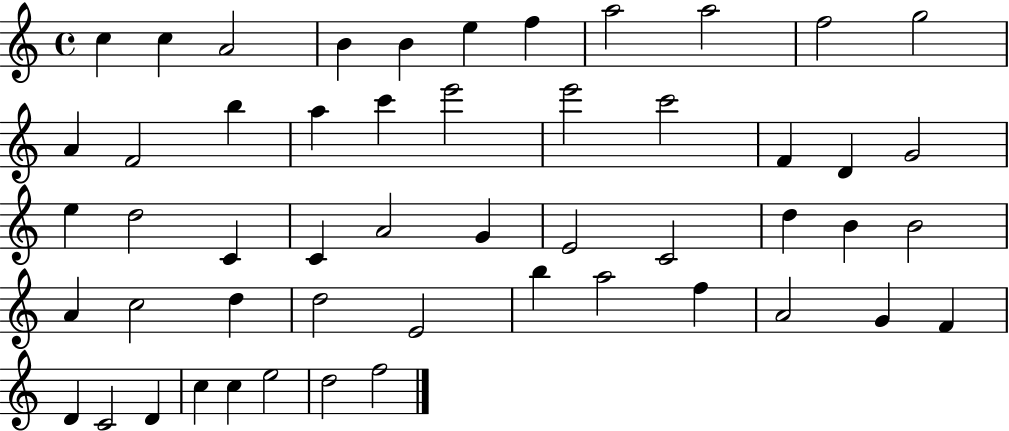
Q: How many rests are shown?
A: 0